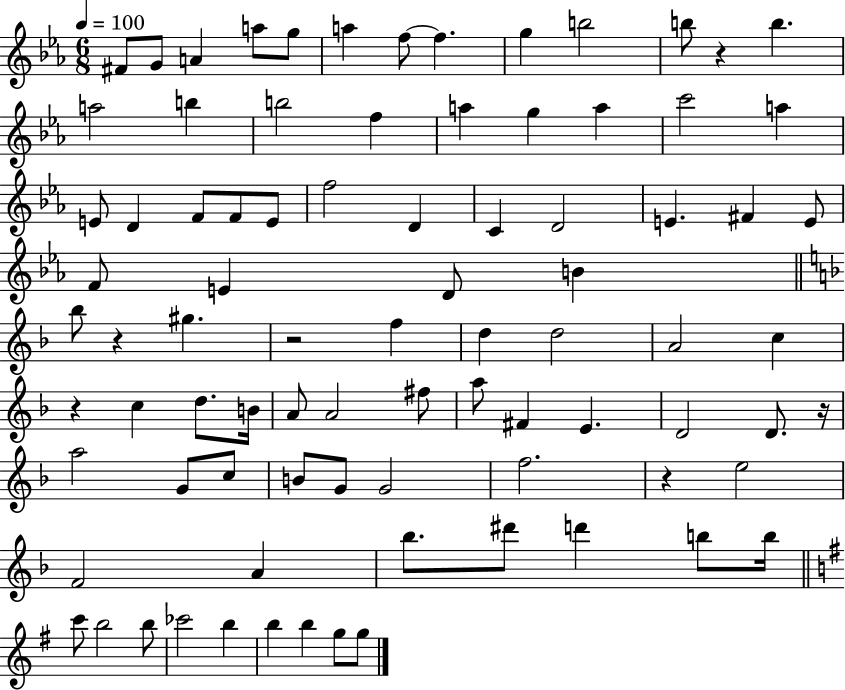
X:1
T:
M:6/8
L:1/8
Q:1/4=100
K:Eb
^F G =A2 =a g | =a2 f- f3 | g2 =b4 | =b z2 =b3 |
=a4 =b2 | =b4 f2 | =a2 g2 =a2 | c'4 =a2 |
=E D2 F F =E | f4 D2 | C2 D4 | =E3 ^F2 =E |
F =E2 D =B2 ||
K:Dm
b z2 ^g3 | z4 f2 | d2 d4 | A4 c2 |
z2 c2 d3/2 =B/2 | A A4 ^f | a ^F2 E3 | D4 D3/2 z/2 |
a4 G c | =B G G4 | f6 | z2 e4 |
F4 A2 | b3/2 ^d' =d'2 =b =b/2 ||
K:Em
c' b4 b | _c'4 b2 | b2 b2 g g |]